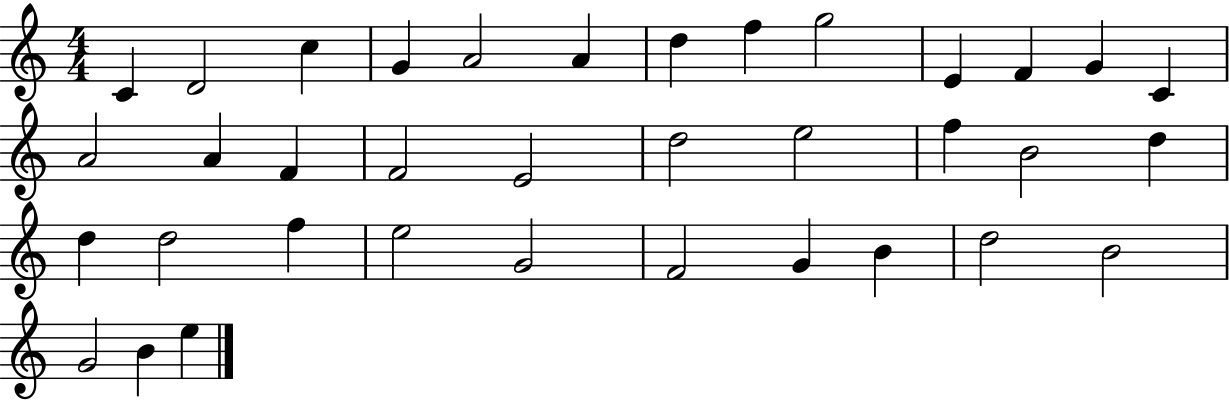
X:1
T:
M:4/4
L:1/8
K:C
C2 D4 c2 | G2 A4 A2 | d2 f2 g4 | E2 F2 G2 C2 |
A4 A2 F2 | F4 E4 | d4 e4 | f2 B4 d2 |
d2 d4 f2 | e4 G4 | F4 G2 B2 | d4 B4 |
G4 B2 e2 |]